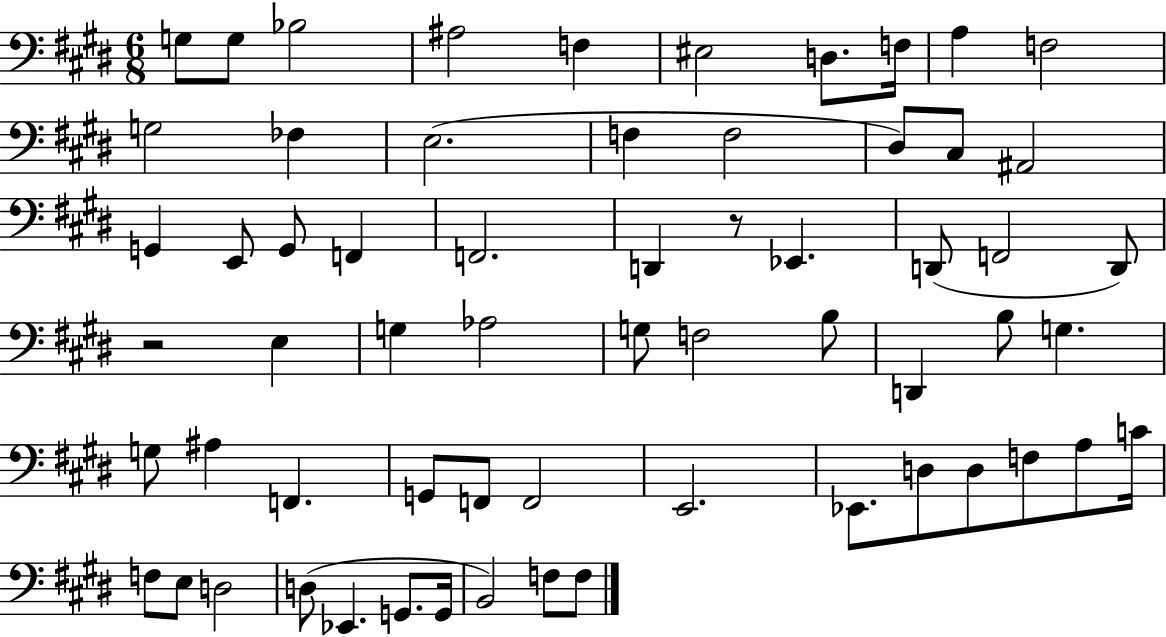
{
  \clef bass
  \numericTimeSignature
  \time 6/8
  \key e \major
  g8 g8 bes2 | ais2 f4 | eis2 d8. f16 | a4 f2 | \break g2 fes4 | e2.( | f4 f2 | dis8) cis8 ais,2 | \break g,4 e,8 g,8 f,4 | f,2. | d,4 r8 ees,4. | d,8( f,2 d,8) | \break r2 e4 | g4 aes2 | g8 f2 b8 | d,4 b8 g4. | \break g8 ais4 f,4. | g,8 f,8 f,2 | e,2. | ees,8. d8 d8 f8 a8 c'16 | \break f8 e8 d2 | d8( ees,4. g,8. g,16 | b,2) f8 f8 | \bar "|."
}